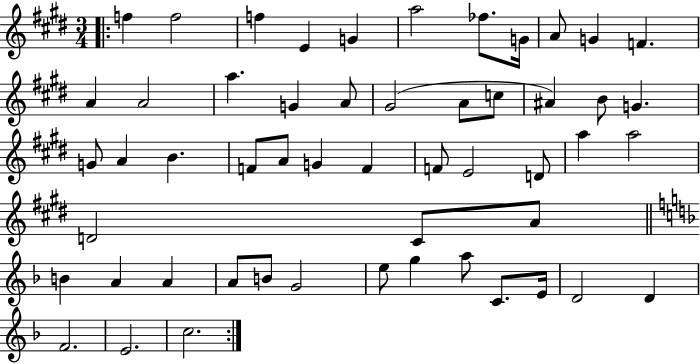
X:1
T:
M:3/4
L:1/8
K:E
|: =f2 =f4 | =f2 E2 =G2 | a4 _f3/2 =G/2 | A =G2 =F3 |
A2 A4 | a3 =G2 A | (G4 A =c | ^A2) B =G3 |
=G A2 B3 | =F A =G2 =F2 | =F E4 =D | a2 a4 |
=D4 C A ||
K:F
=B2 A2 A2 | A =B G4 | e g2 a C3/2 E/2 | D4 D2 |
F6 | E6 | c6 :|